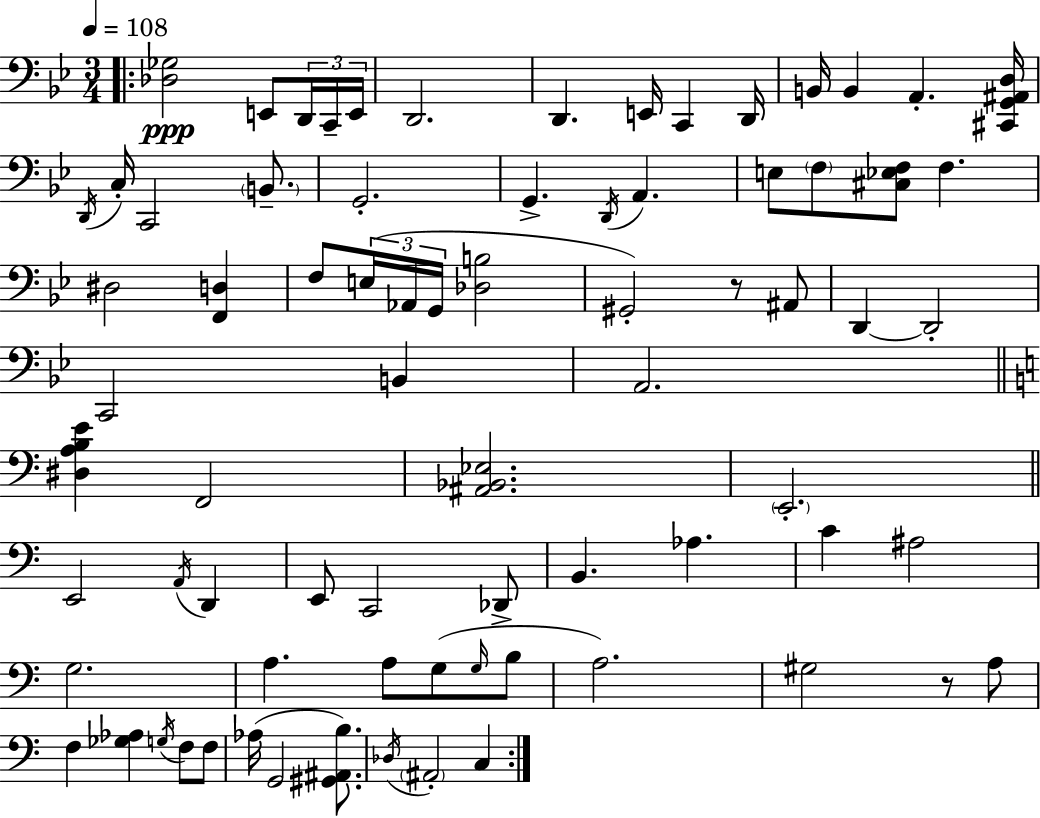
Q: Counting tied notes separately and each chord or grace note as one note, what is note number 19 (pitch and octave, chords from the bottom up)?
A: G2